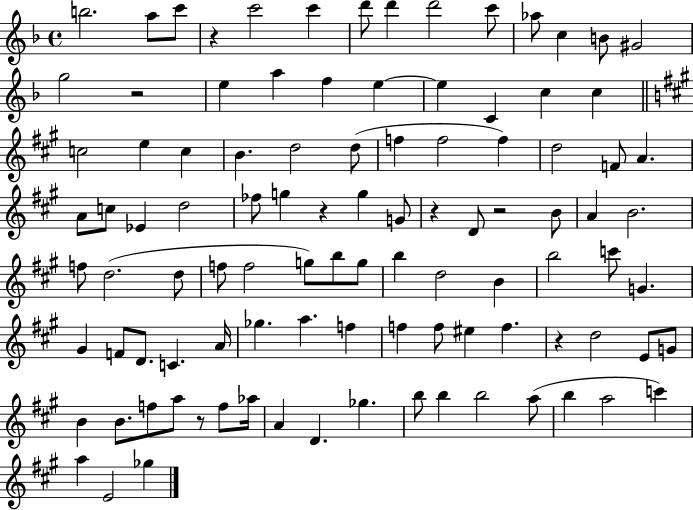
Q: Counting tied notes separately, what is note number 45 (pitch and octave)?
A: A4